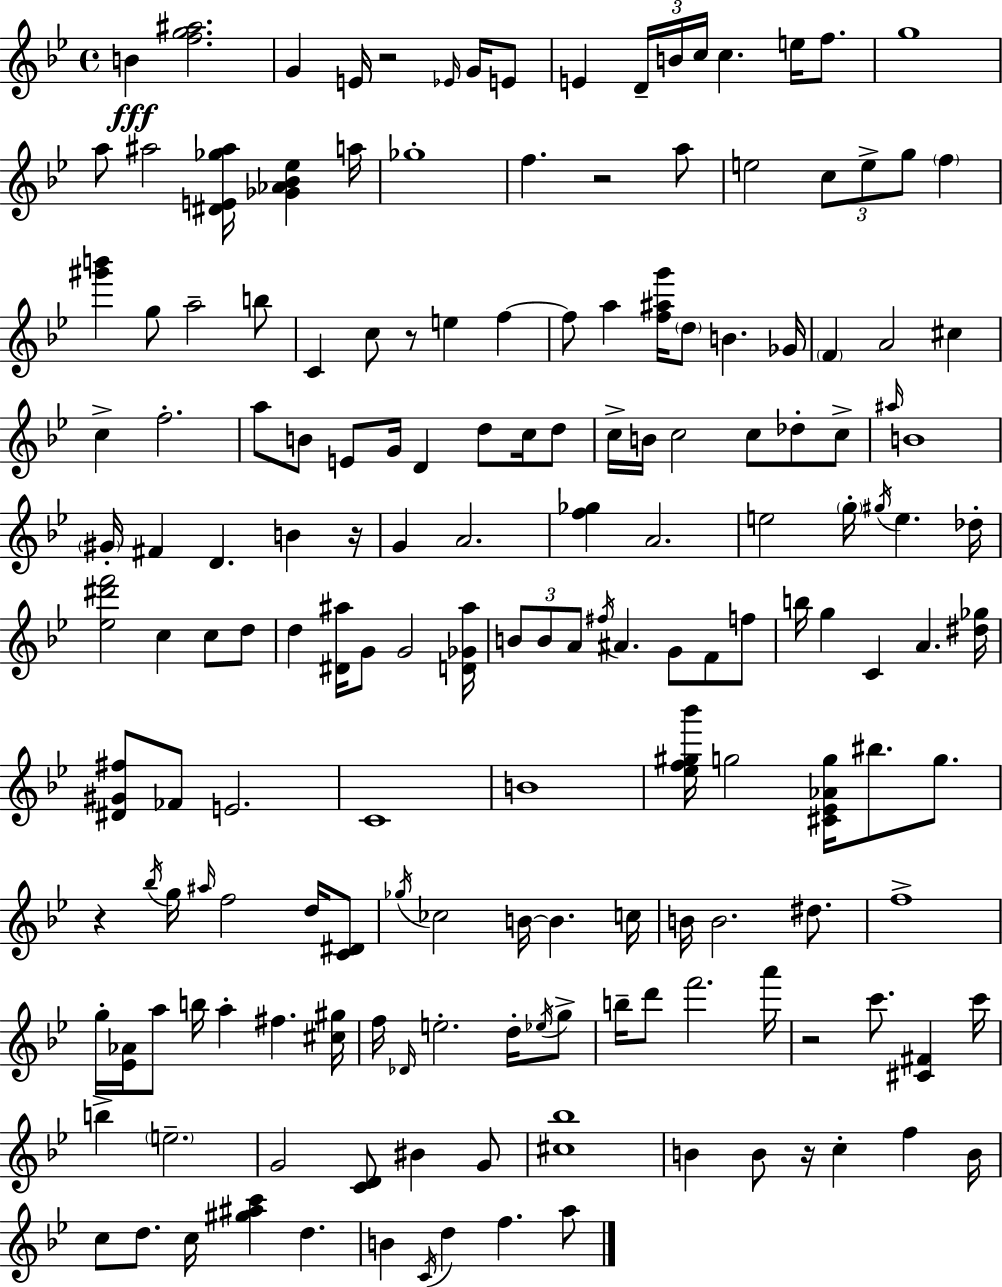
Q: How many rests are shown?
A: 7